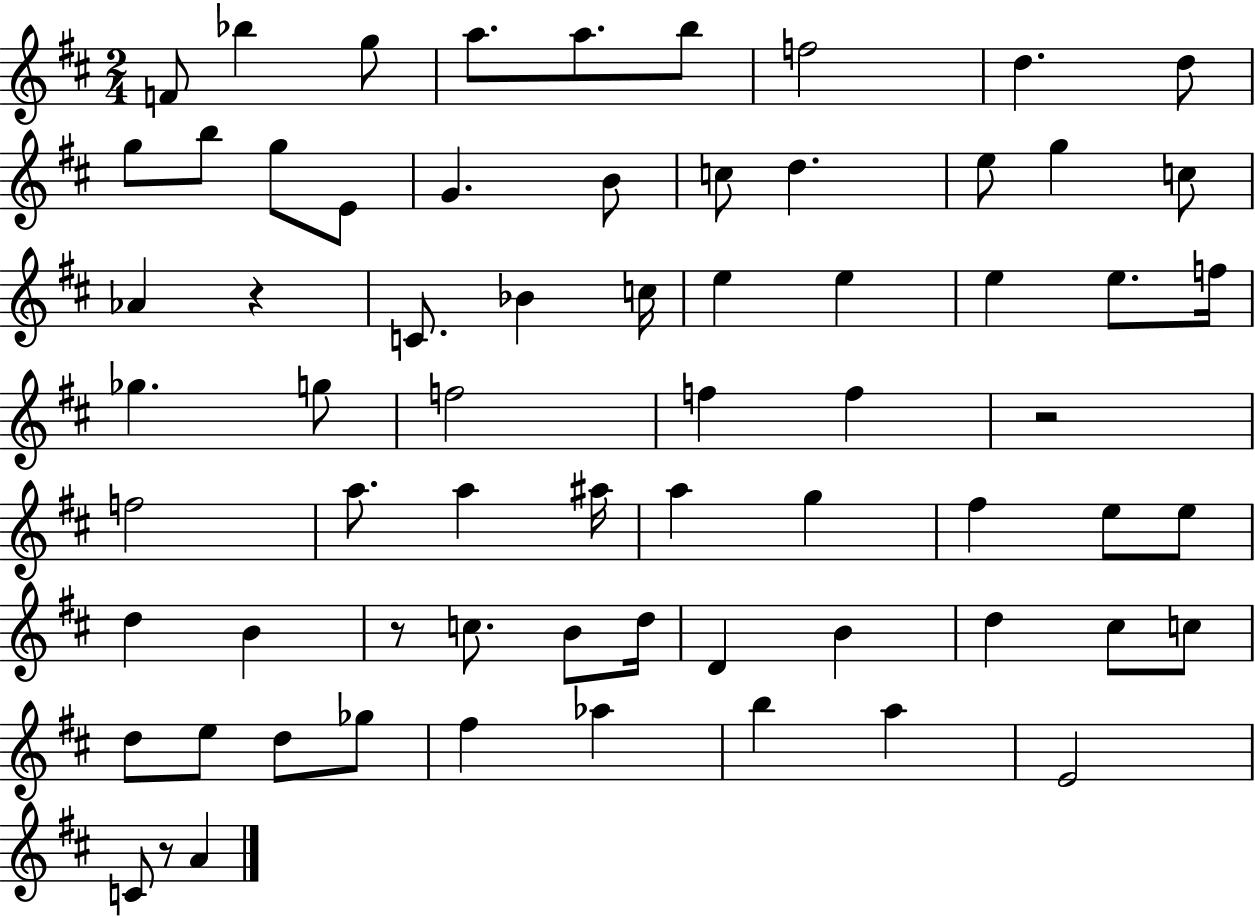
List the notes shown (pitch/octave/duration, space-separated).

F4/e Bb5/q G5/e A5/e. A5/e. B5/e F5/h D5/q. D5/e G5/e B5/e G5/e E4/e G4/q. B4/e C5/e D5/q. E5/e G5/q C5/e Ab4/q R/q C4/e. Bb4/q C5/s E5/q E5/q E5/q E5/e. F5/s Gb5/q. G5/e F5/h F5/q F5/q R/h F5/h A5/e. A5/q A#5/s A5/q G5/q F#5/q E5/e E5/e D5/q B4/q R/e C5/e. B4/e D5/s D4/q B4/q D5/q C#5/e C5/e D5/e E5/e D5/e Gb5/e F#5/q Ab5/q B5/q A5/q E4/h C4/e R/e A4/q